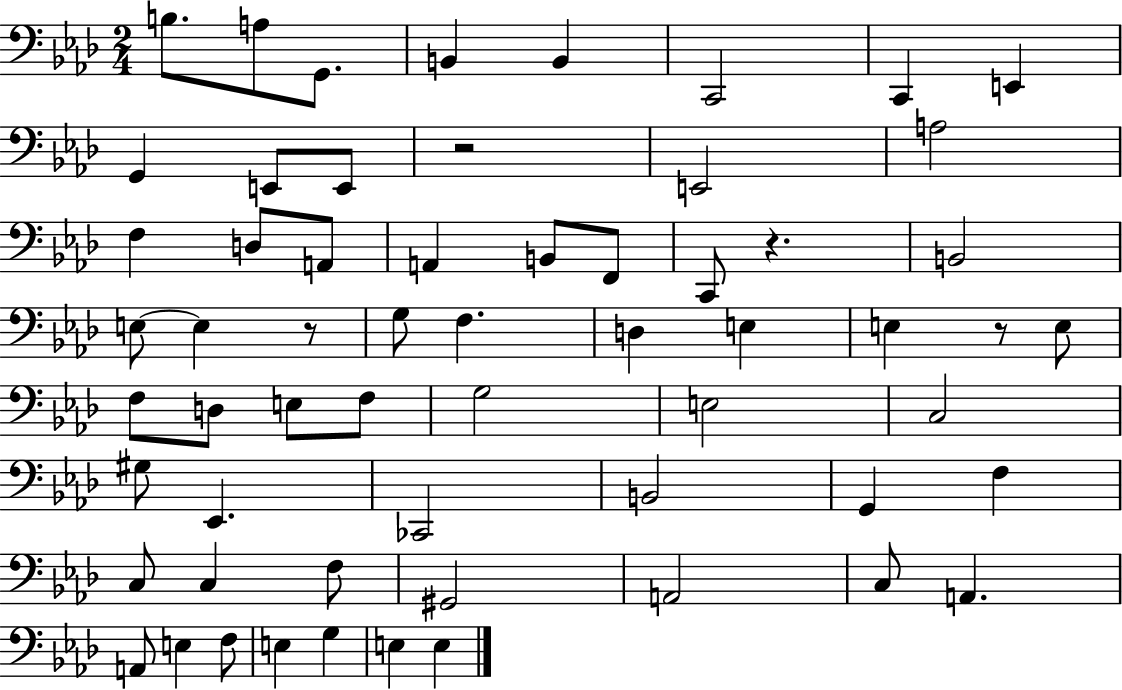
B3/e. A3/e G2/e. B2/q B2/q C2/h C2/q E2/q G2/q E2/e E2/e R/h E2/h A3/h F3/q D3/e A2/e A2/q B2/e F2/e C2/e R/q. B2/h E3/e E3/q R/e G3/e F3/q. D3/q E3/q E3/q R/e E3/e F3/e D3/e E3/e F3/e G3/h E3/h C3/h G#3/e Eb2/q. Cb2/h B2/h G2/q F3/q C3/e C3/q F3/e G#2/h A2/h C3/e A2/q. A2/e E3/q F3/e E3/q G3/q E3/q E3/q